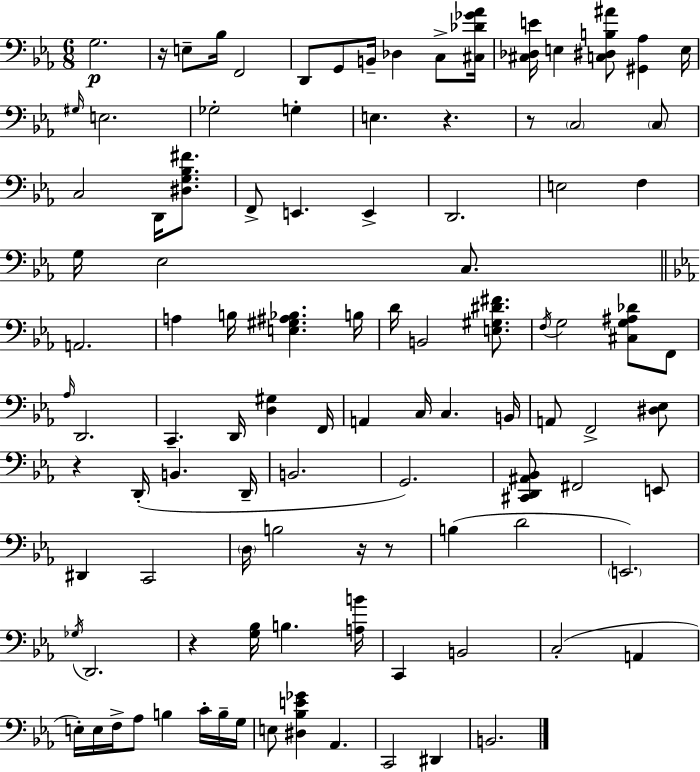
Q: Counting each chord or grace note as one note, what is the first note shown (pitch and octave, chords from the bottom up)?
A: G3